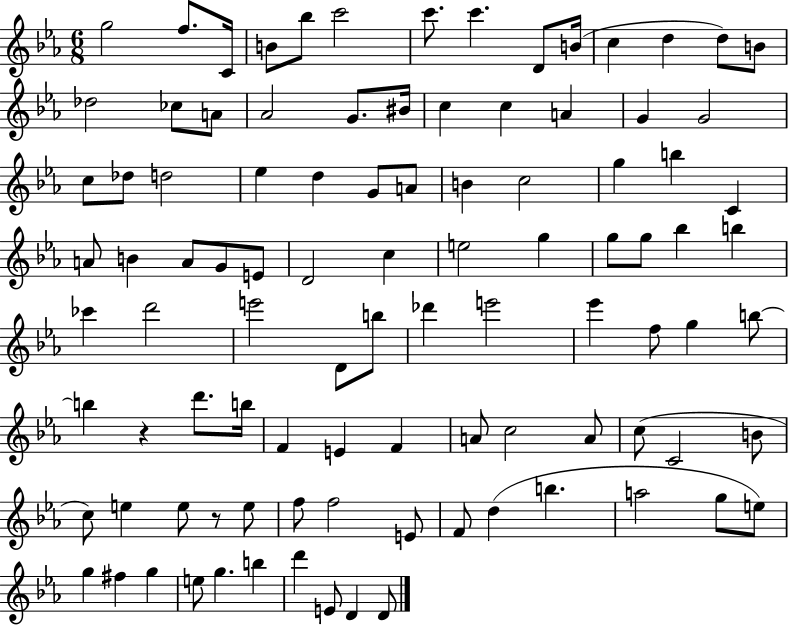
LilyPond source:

{
  \clef treble
  \numericTimeSignature
  \time 6/8
  \key ees \major
  g''2 f''8. c'16 | b'8 bes''8 c'''2 | c'''8. c'''4. d'8 b'16( | c''4 d''4 d''8) b'8 | \break des''2 ces''8 a'8 | aes'2 g'8. bis'16 | c''4 c''4 a'4 | g'4 g'2 | \break c''8 des''8 d''2 | ees''4 d''4 g'8 a'8 | b'4 c''2 | g''4 b''4 c'4 | \break a'8 b'4 a'8 g'8 e'8 | d'2 c''4 | e''2 g''4 | g''8 g''8 bes''4 b''4 | \break ces'''4 d'''2 | e'''2 d'8 b''8 | des'''4 e'''2 | ees'''4 f''8 g''4 b''8~ | \break b''4 r4 d'''8. b''16 | f'4 e'4 f'4 | a'8 c''2 a'8 | c''8( c'2 b'8 | \break c''8) e''4 e''8 r8 e''8 | f''8 f''2 e'8 | f'8 d''4( b''4. | a''2 g''8 e''8) | \break g''4 fis''4 g''4 | e''8 g''4. b''4 | d'''4 e'8 d'4 d'8 | \bar "|."
}